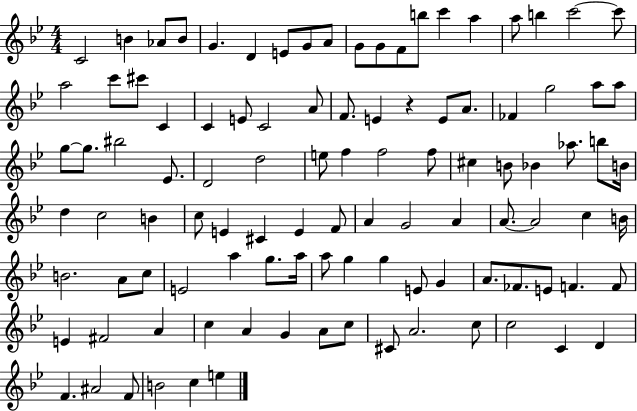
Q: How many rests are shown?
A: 1